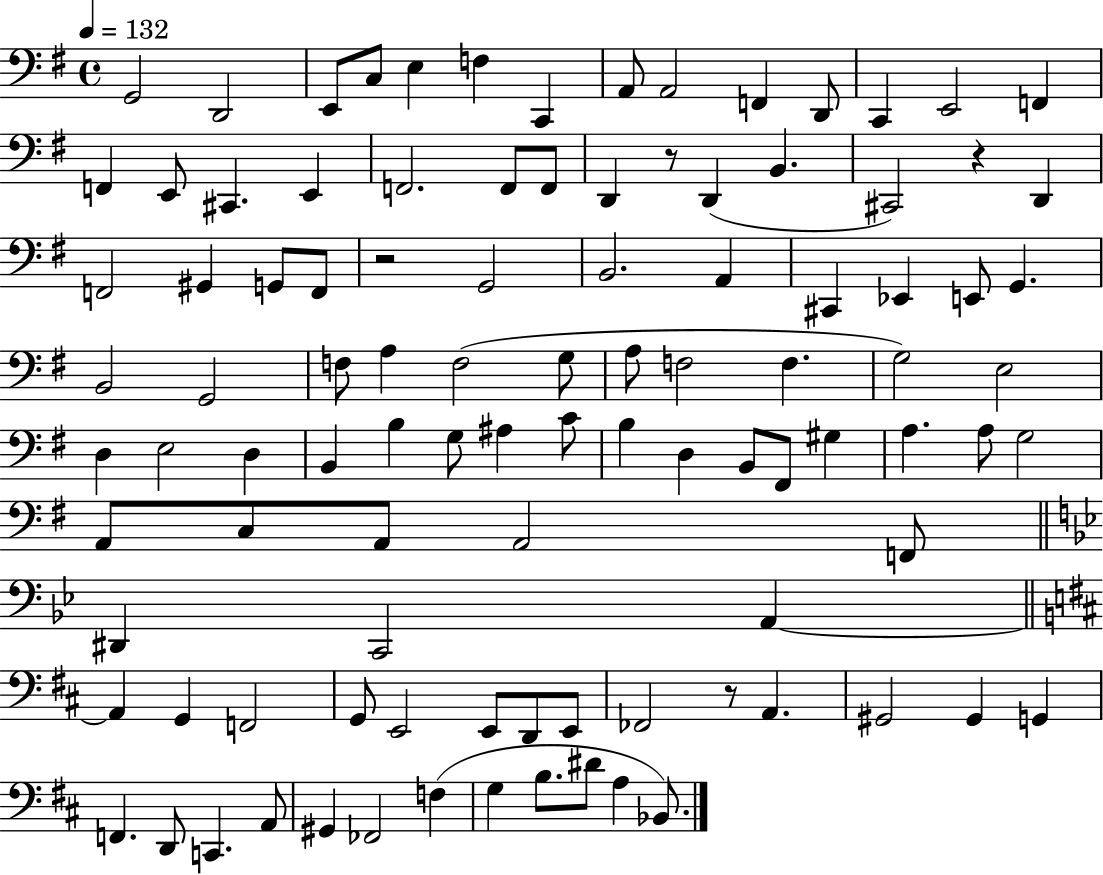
{
  \clef bass
  \time 4/4
  \defaultTimeSignature
  \key g \major
  \tempo 4 = 132
  g,2 d,2 | e,8 c8 e4 f4 c,4 | a,8 a,2 f,4 d,8 | c,4 e,2 f,4 | \break f,4 e,8 cis,4. e,4 | f,2. f,8 f,8 | d,4 r8 d,4( b,4. | cis,2) r4 d,4 | \break f,2 gis,4 g,8 f,8 | r2 g,2 | b,2. a,4 | cis,4 ees,4 e,8 g,4. | \break b,2 g,2 | f8 a4 f2( g8 | a8 f2 f4. | g2) e2 | \break d4 e2 d4 | b,4 b4 g8 ais4 c'8 | b4 d4 b,8 fis,8 gis4 | a4. a8 g2 | \break a,8 c8 a,8 a,2 f,8 | \bar "||" \break \key bes \major dis,4 c,2 a,4~ | \bar "||" \break \key d \major a,4 g,4 f,2 | g,8 e,2 e,8 d,8 e,8 | fes,2 r8 a,4. | gis,2 gis,4 g,4 | \break f,4. d,8 c,4. a,8 | gis,4 fes,2 f4( | g4 b8. dis'8 a4 bes,8.) | \bar "|."
}